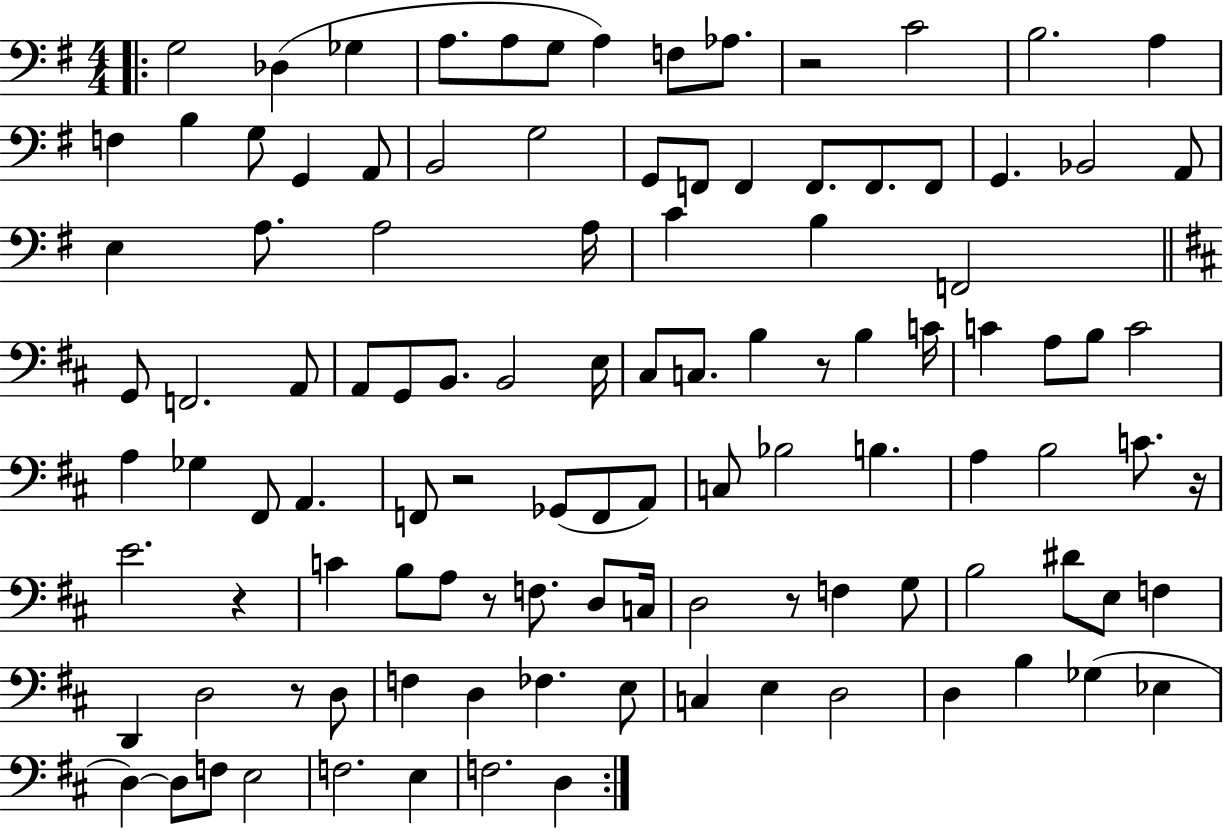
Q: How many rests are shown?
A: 8